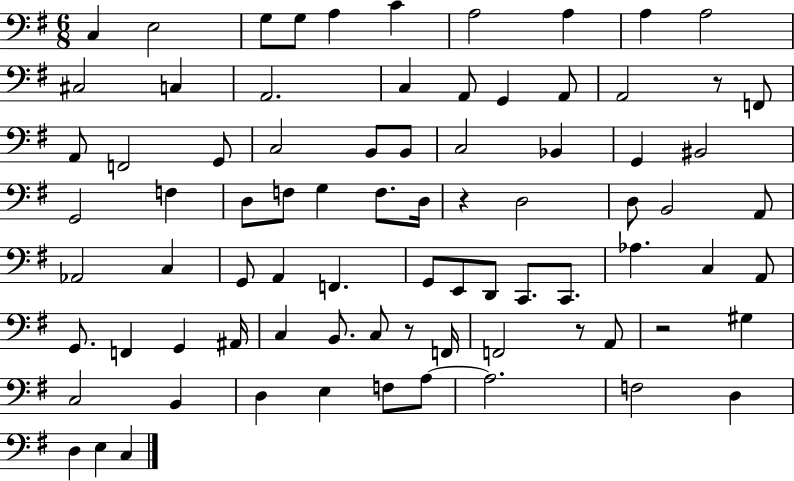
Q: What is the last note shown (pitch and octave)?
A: C3